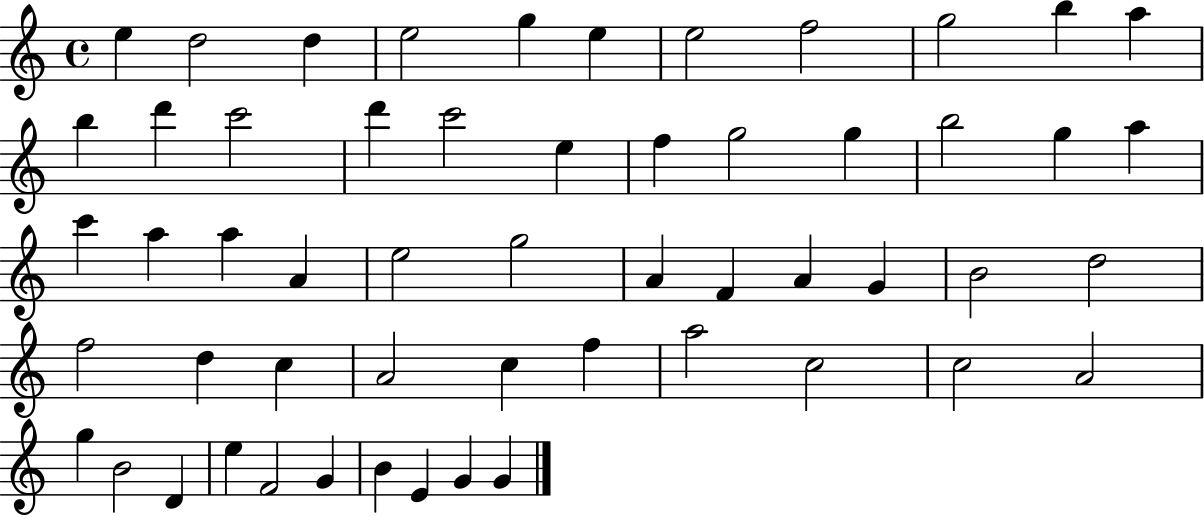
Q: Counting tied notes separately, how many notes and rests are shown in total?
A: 55